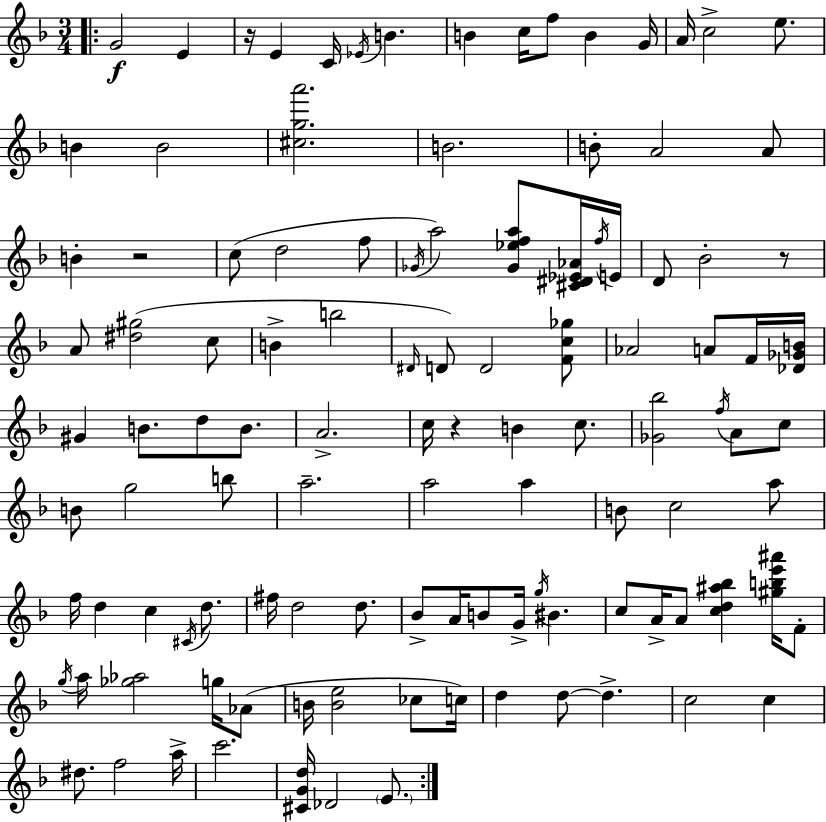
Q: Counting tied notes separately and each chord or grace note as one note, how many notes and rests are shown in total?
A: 112